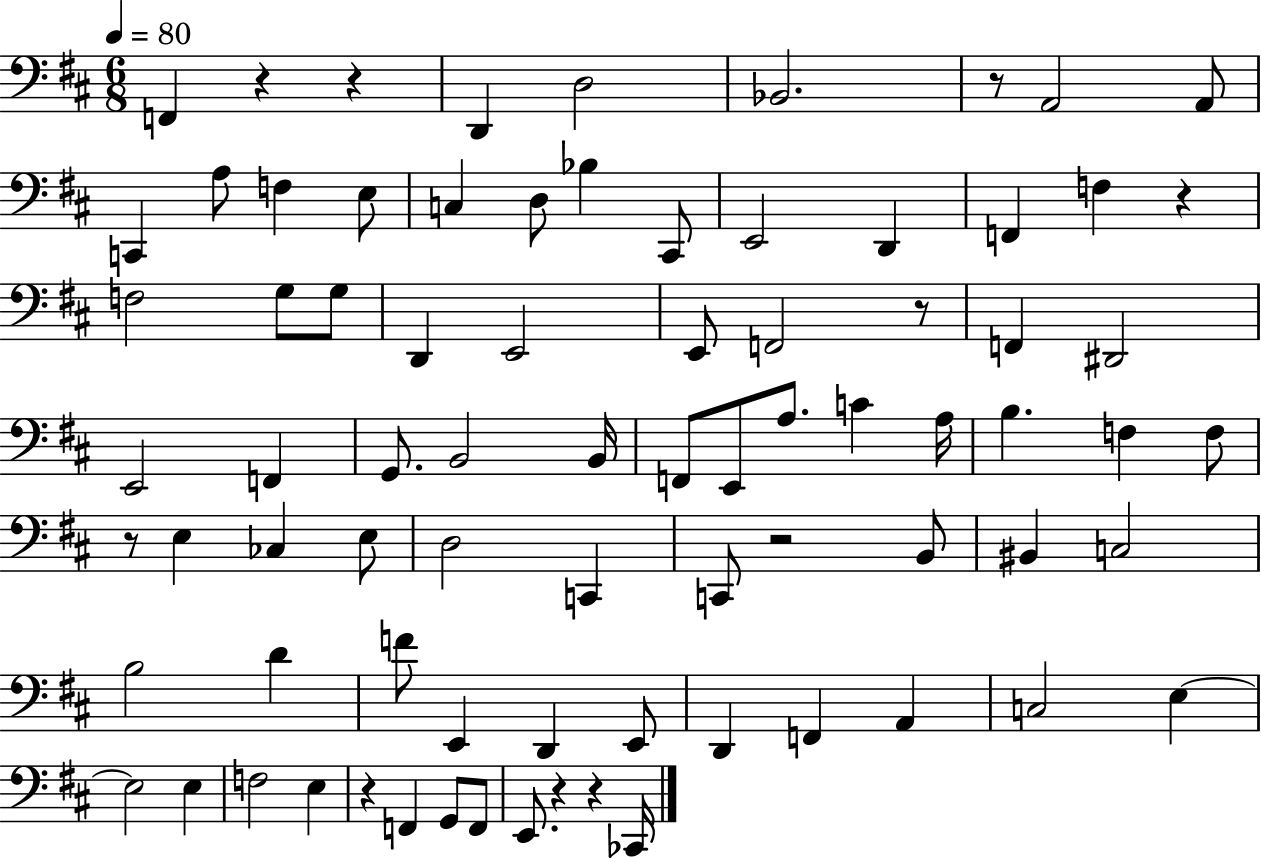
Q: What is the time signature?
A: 6/8